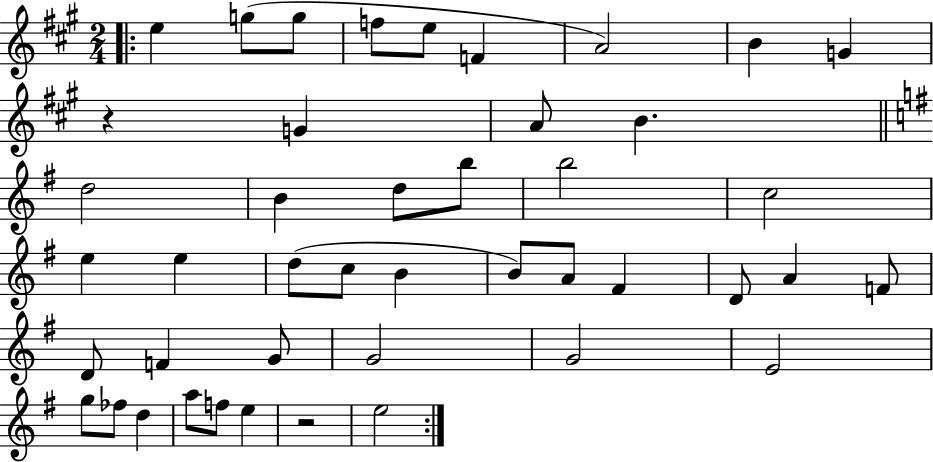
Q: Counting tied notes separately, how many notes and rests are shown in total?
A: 44